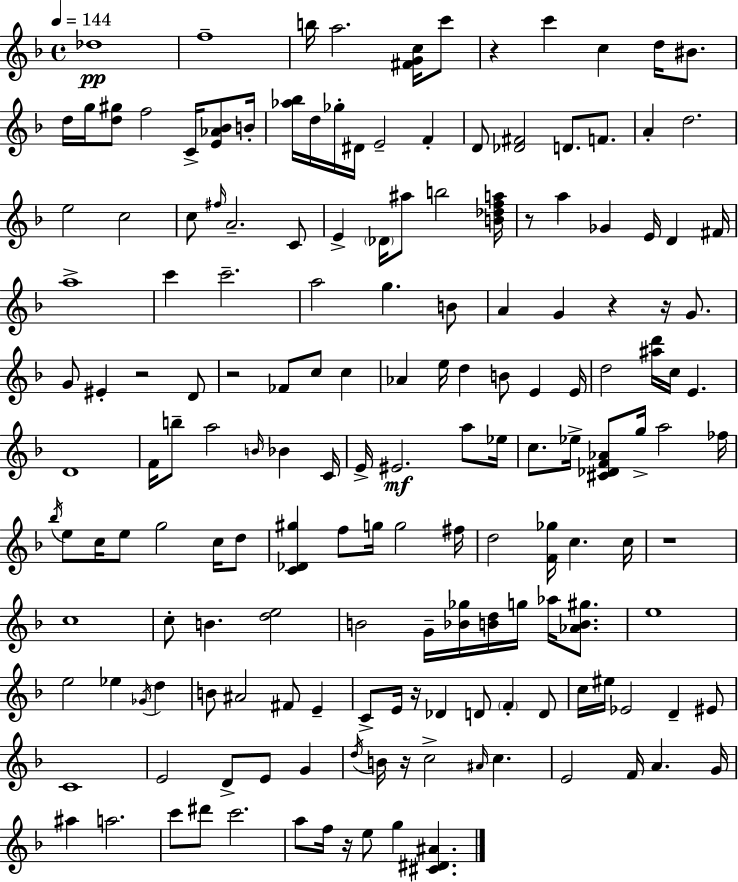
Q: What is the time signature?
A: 4/4